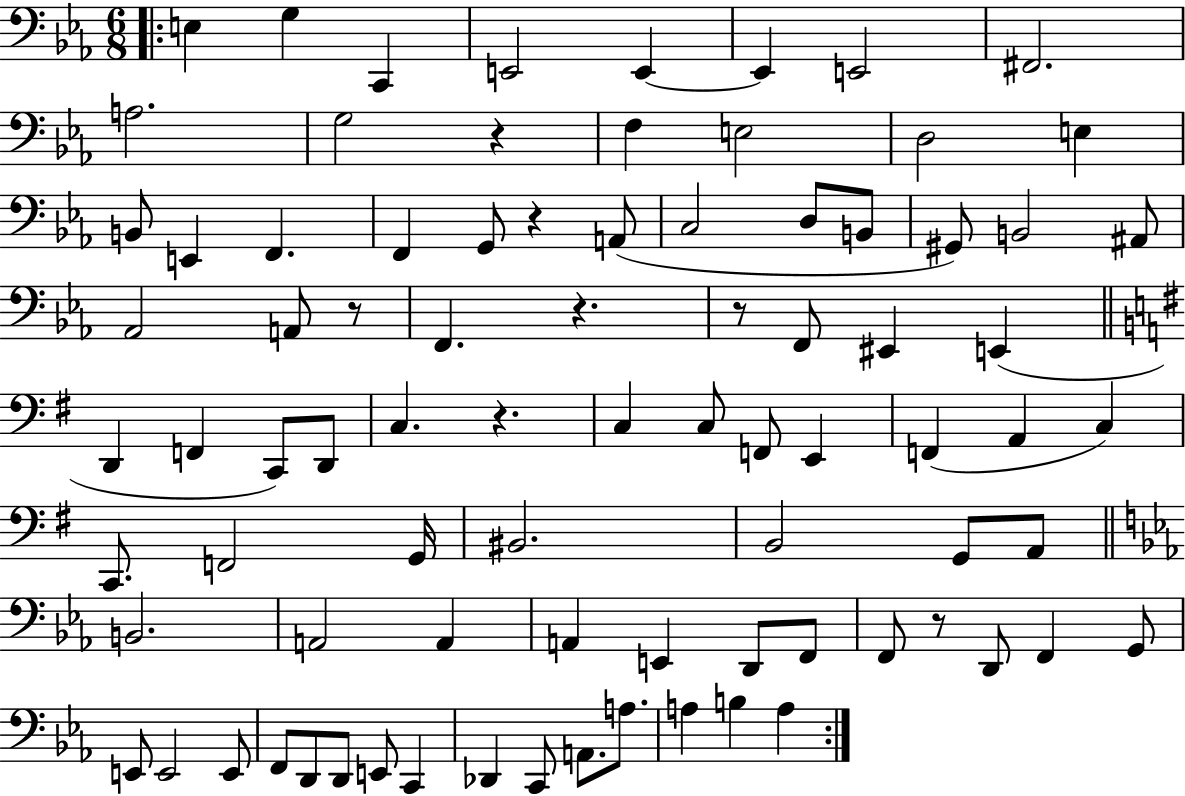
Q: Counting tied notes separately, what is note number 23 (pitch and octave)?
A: B2